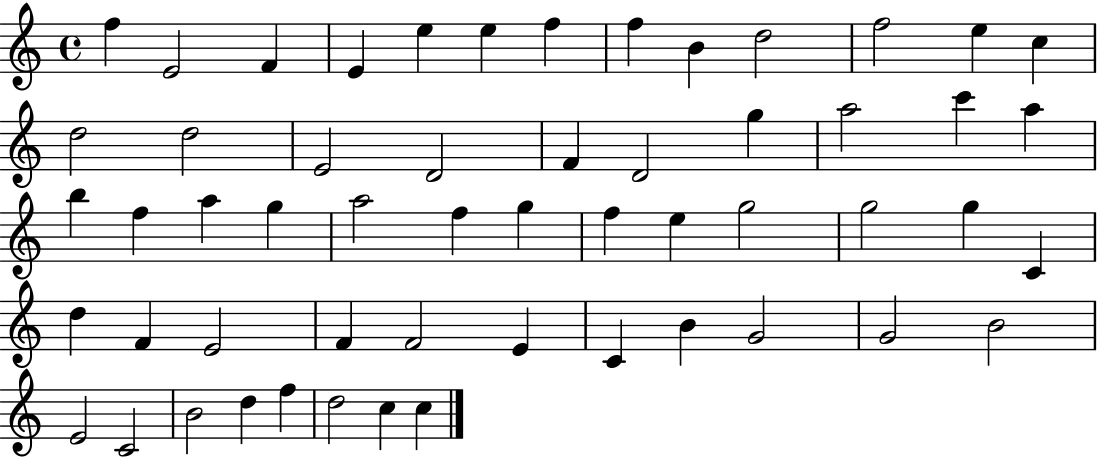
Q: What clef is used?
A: treble